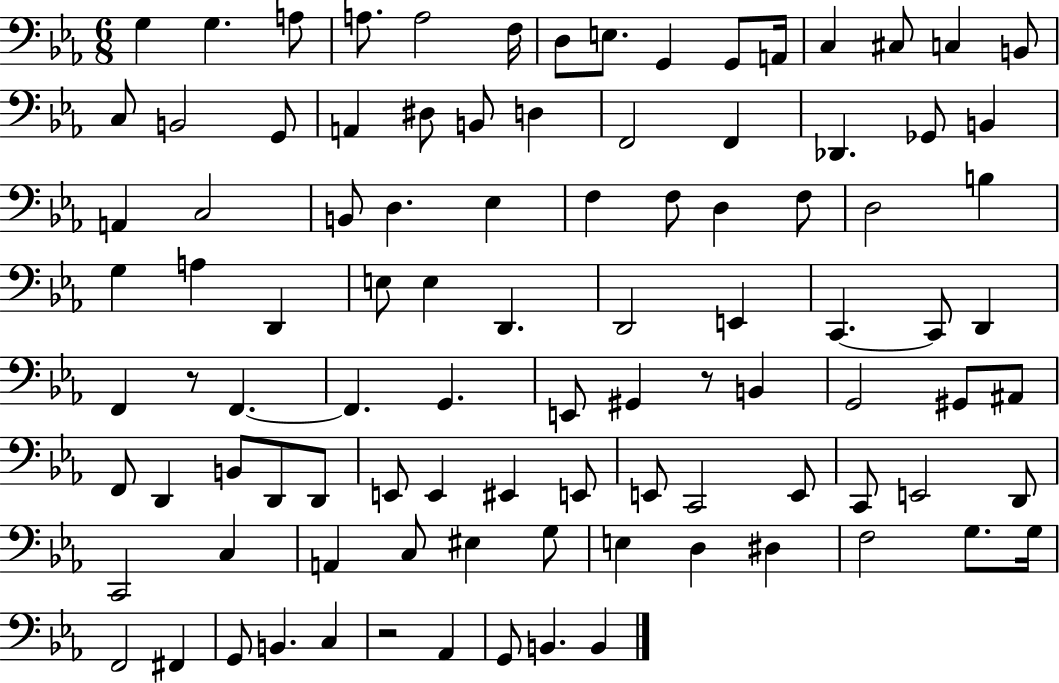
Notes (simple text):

G3/q G3/q. A3/e A3/e. A3/h F3/s D3/e E3/e. G2/q G2/e A2/s C3/q C#3/e C3/q B2/e C3/e B2/h G2/e A2/q D#3/e B2/e D3/q F2/h F2/q Db2/q. Gb2/e B2/q A2/q C3/h B2/e D3/q. Eb3/q F3/q F3/e D3/q F3/e D3/h B3/q G3/q A3/q D2/q E3/e E3/q D2/q. D2/h E2/q C2/q. C2/e D2/q F2/q R/e F2/q. F2/q. G2/q. E2/e G#2/q R/e B2/q G2/h G#2/e A#2/e F2/e D2/q B2/e D2/e D2/e E2/e E2/q E#2/q E2/e E2/e C2/h E2/e C2/e E2/h D2/e C2/h C3/q A2/q C3/e E#3/q G3/e E3/q D3/q D#3/q F3/h G3/e. G3/s F2/h F#2/q G2/e B2/q. C3/q R/h Ab2/q G2/e B2/q. B2/q